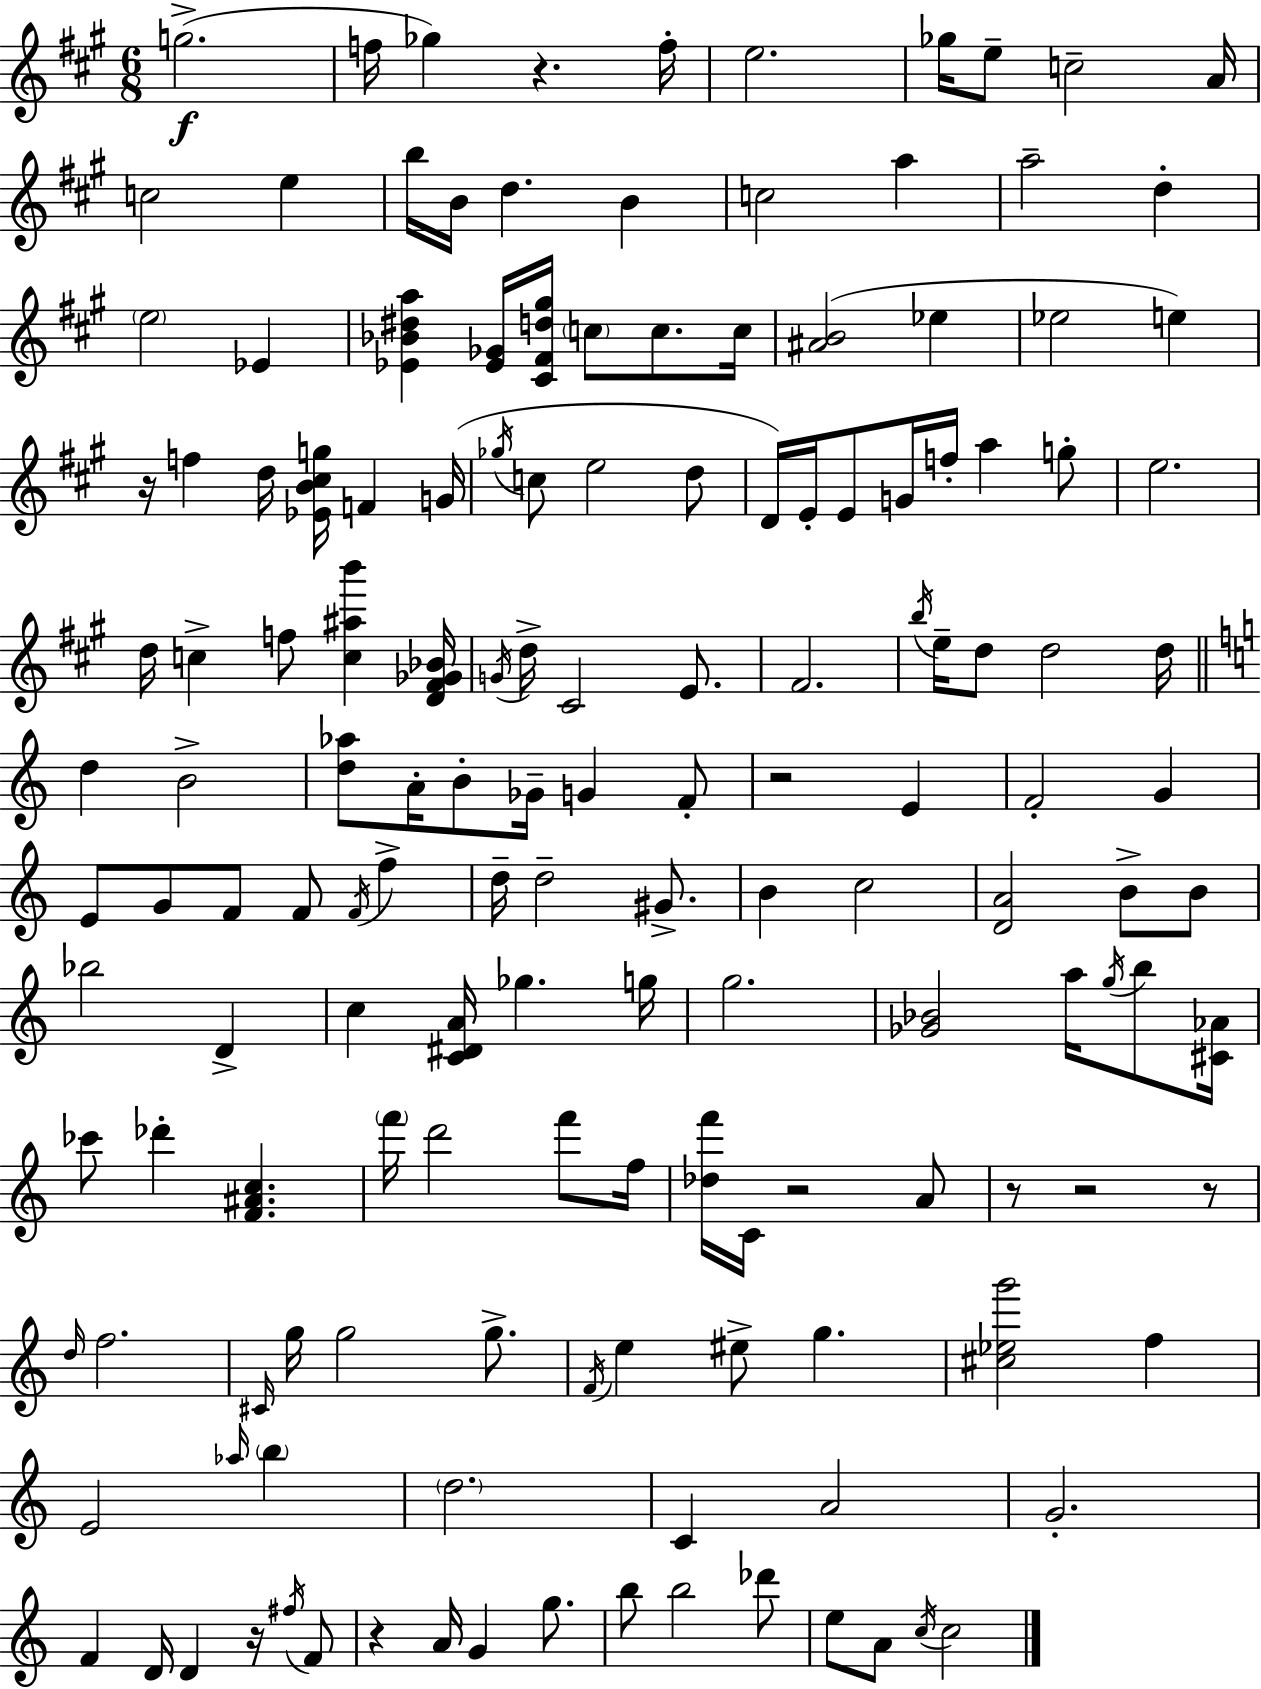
G5/h. F5/s Gb5/q R/q. F5/s E5/h. Gb5/s E5/e C5/h A4/s C5/h E5/q B5/s B4/s D5/q. B4/q C5/h A5/q A5/h D5/q E5/h Eb4/q [Eb4,Bb4,D#5,A5]/q [Eb4,Gb4]/s [C#4,F#4,D5,G#5]/s C5/e C5/e. C5/s [A#4,B4]/h Eb5/q Eb5/h E5/q R/s F5/q D5/s [Eb4,B4,C#5,G5]/s F4/q G4/s {Gb5/s} C5/e E5/h D5/e D4/s E4/s E4/e G4/s F5/s A5/q G5/e E5/h. D5/s C5/q F5/e [C5,A#5,B6]/q [D4,F#4,Gb4,Bb4]/s {G4/s} D5/s C#4/h E4/e. F#4/h. {B5/s} E5/s D5/e D5/h D5/s D5/q B4/h [D5,Ab5]/e A4/s B4/e Gb4/s G4/q F4/e R/h E4/q F4/h G4/q E4/e G4/e F4/e F4/e {F4/s} F5/q D5/s D5/h G#4/e. B4/q C5/h [D4,A4]/h B4/e B4/e Bb5/h D4/q C5/q [C4,D#4,A4]/s Gb5/q. G5/s G5/h. [Gb4,Bb4]/h A5/s {G5/s} B5/e [C#4,Ab4]/s Cb6/e Db6/q [F4,A#4,C5]/q. F6/s D6/h F6/e F5/s [Db5,F6]/s C4/s R/h A4/e R/e R/h R/e {D5/s} F5/h. {C#4/s} G5/s G5/h G5/e. {F4/s} E5/q E#5/e G5/q. [C#5,Eb5,G6]/h F5/q E4/h {Ab5/s} B5/q D5/h. C4/q A4/h G4/h. F4/q D4/s D4/q R/s {F#5/s} F4/e R/q A4/s G4/q G5/e. B5/e B5/h Db6/e E5/e A4/e {C5/s} C5/h